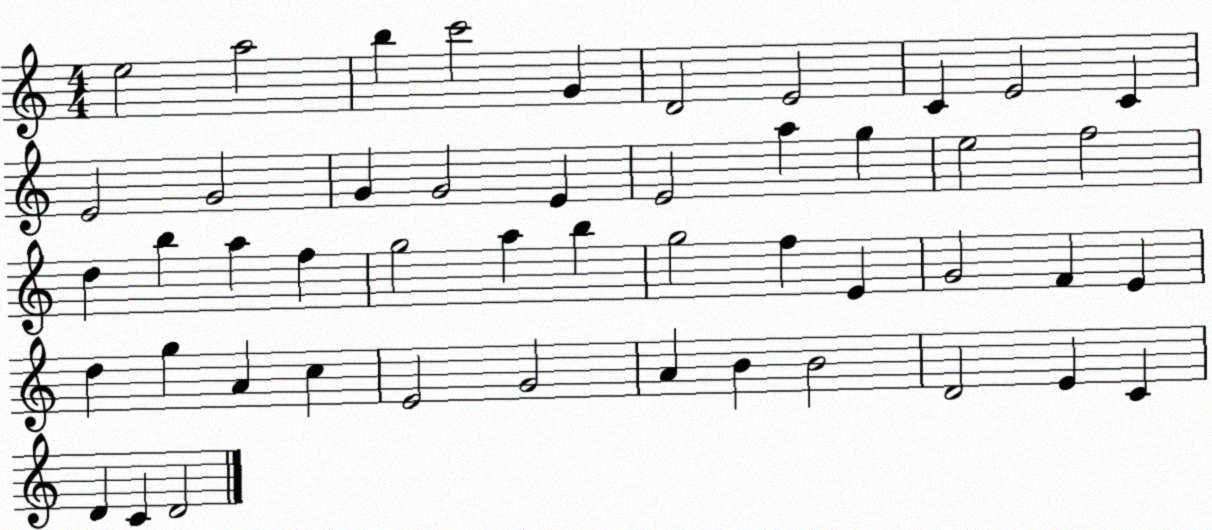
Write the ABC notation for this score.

X:1
T:
M:4/4
L:1/8
K:C
e4 a4 | b2 c'4 G2 | D4 E4 | C2 E4 C2 |
E4 G4 | G2 G4 E2 | E4 a2 g2 | e4 f4 |
d2 b2 a2 f2 | g4 a2 b2 | g4 f2 E2 | G4 F2 E2 |
d2 g2 A2 c2 | E4 G4 | A2 B2 B4 | D4 E2 C2 |
D2 C2 D4 |]